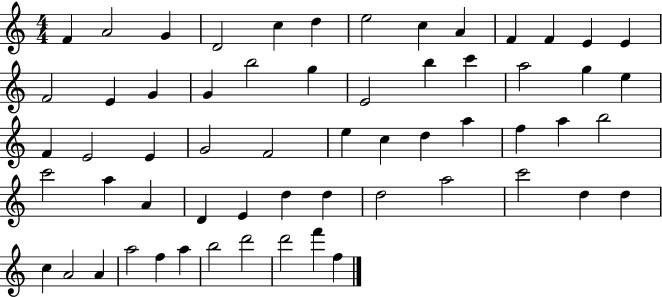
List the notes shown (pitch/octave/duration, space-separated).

F4/q A4/h G4/q D4/h C5/q D5/q E5/h C5/q A4/q F4/q F4/q E4/q E4/q F4/h E4/q G4/q G4/q B5/h G5/q E4/h B5/q C6/q A5/h G5/q E5/q F4/q E4/h E4/q G4/h F4/h E5/q C5/q D5/q A5/q F5/q A5/q B5/h C6/h A5/q A4/q D4/q E4/q D5/q D5/q D5/h A5/h C6/h D5/q D5/q C5/q A4/h A4/q A5/h F5/q A5/q B5/h D6/h D6/h F6/q F5/q